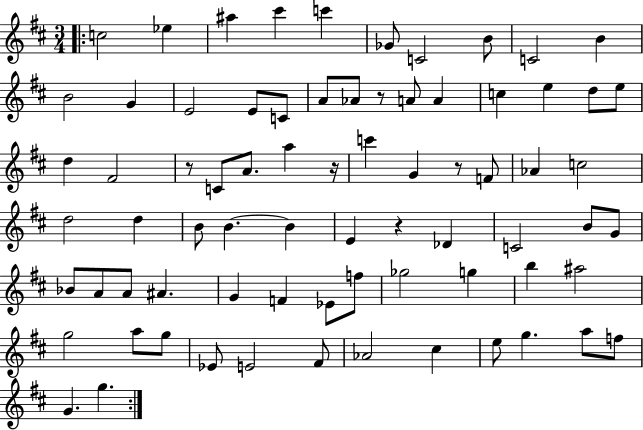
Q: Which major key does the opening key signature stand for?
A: D major